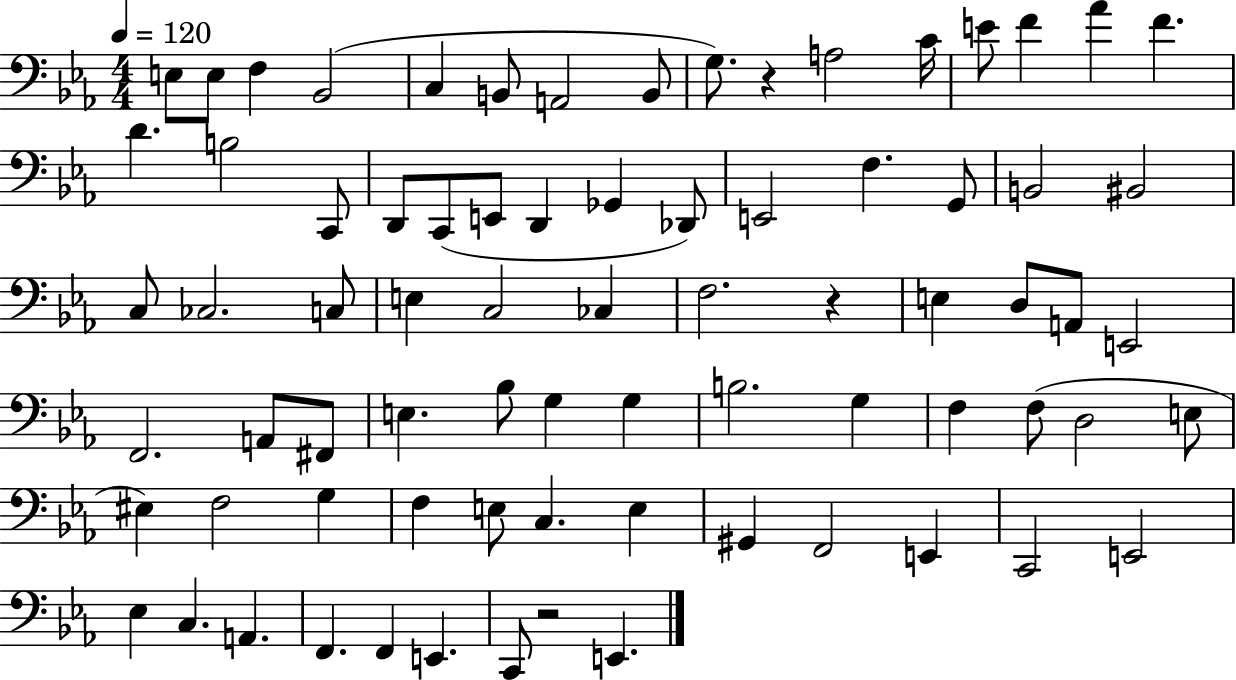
{
  \clef bass
  \numericTimeSignature
  \time 4/4
  \key ees \major
  \tempo 4 = 120
  e8 e8 f4 bes,2( | c4 b,8 a,2 b,8 | g8.) r4 a2 c'16 | e'8 f'4 aes'4 f'4. | \break d'4. b2 c,8 | d,8 c,8( e,8 d,4 ges,4 des,8) | e,2 f4. g,8 | b,2 bis,2 | \break c8 ces2. c8 | e4 c2 ces4 | f2. r4 | e4 d8 a,8 e,2 | \break f,2. a,8 fis,8 | e4. bes8 g4 g4 | b2. g4 | f4 f8( d2 e8 | \break eis4) f2 g4 | f4 e8 c4. e4 | gis,4 f,2 e,4 | c,2 e,2 | \break ees4 c4. a,4. | f,4. f,4 e,4. | c,8 r2 e,4. | \bar "|."
}